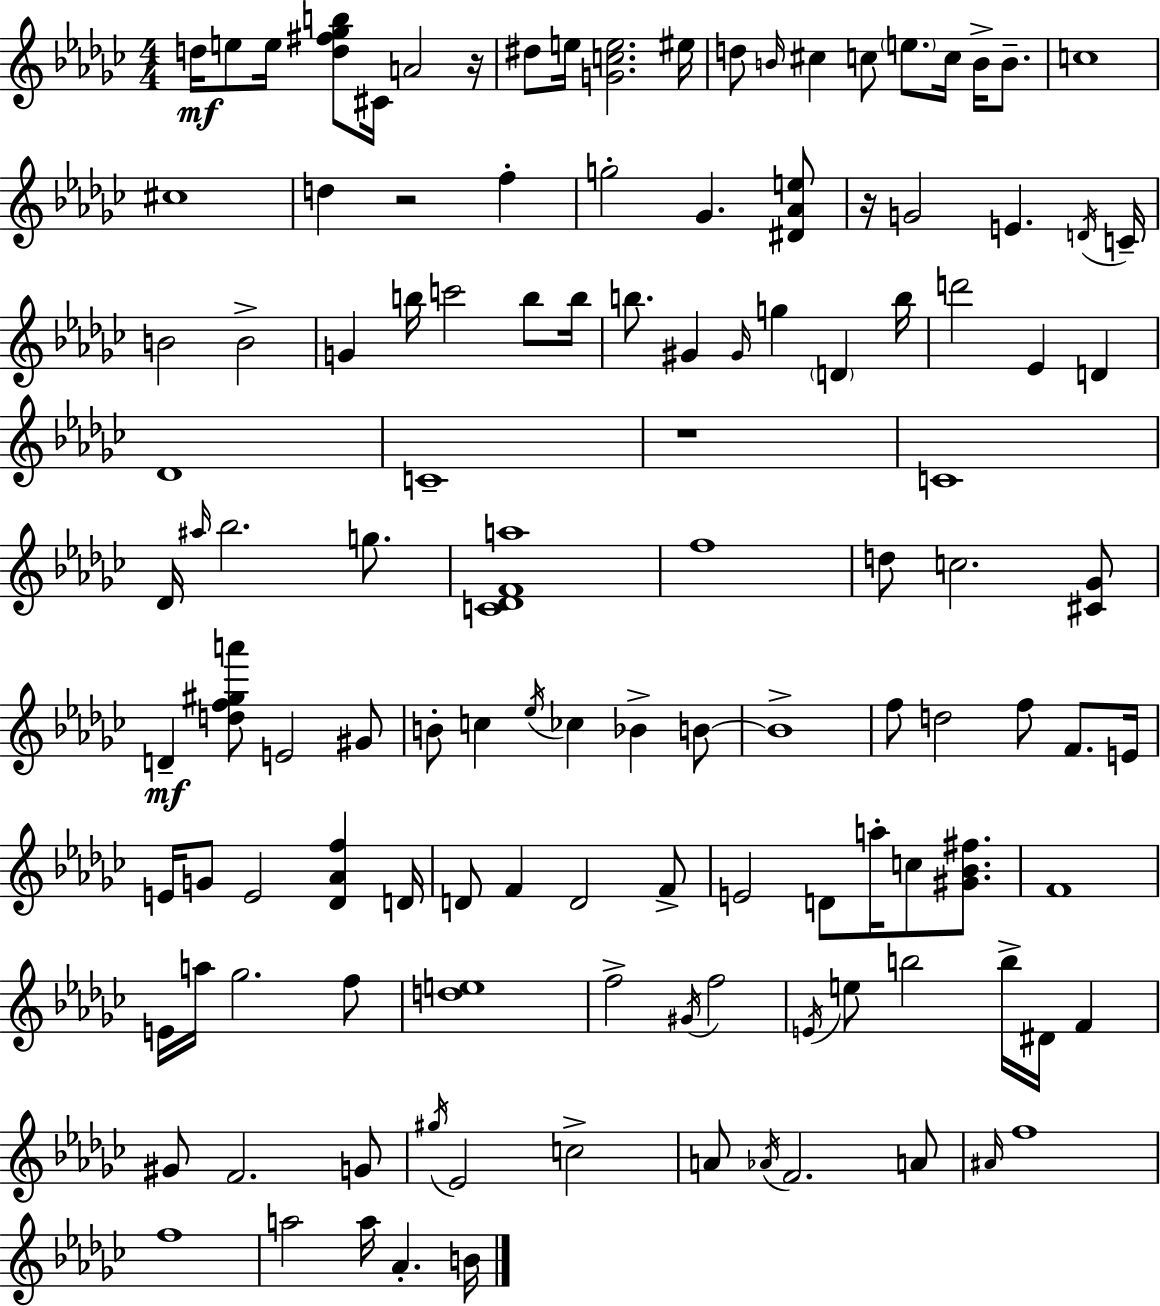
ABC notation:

X:1
T:
M:4/4
L:1/8
K:Ebm
!mf!=d/2 =e =e/2 [=d^fg=b] ^C/2 =A4 z/2 | ^d =e/2 [=G=c=e]6 ^e/2 | =d {=B/2} ^c2 =c =e3/2 =c/2 !accent!=B/2 !tenuto!=B3/2 | =c8 |
^c8 | =d2 z4 .f2 | .=g4 _G3 [^DA=e] | z/2 =G4 =E3 {/=D/2} !tenuto!=C/2 |
=B4 !accent!=B4 | =G2 =b/2 =c'4 =b =b/2 | =b3/2 ^G2 {^G/2} =g2 =D2 =b/2 | =d'4 E2 =D2 |
D8 | !tenuto!=C8 | z8 | =C8 |
D/2 {^a/2} b6 =g3/2 | [=CDF=a]8 | f8 | =d =c6 [^CG] |
!mf!!tenuto!=D2 [=df^g=a'] =E4 ^G | .=B =c2 {/e/2} _c2 !accent!_B2 =B- | !accent!=B8 | f =d4 f F3/2 =E/2 |
=E/2 =G =E4 [DAf]2 =D/2 | =D F2 =D4 !accent!F | =E4 =D .=a/2 =c [^GB^f]3/2 | F8 |
=E/2 =a/2 g6 f | [=d=e]8 | !accent!f4 {/^G/2} f4 | {/=E/2} =e =b4 !accent!=b/2 ^D/2 F2 |
^G F6 =G | {/^g/2} E4 !accent!=c4 | =A {/_A/2} F6 =A | {^A/2} f8 |
f8 | =a4 =a/2 ._A3 =B/2 |]